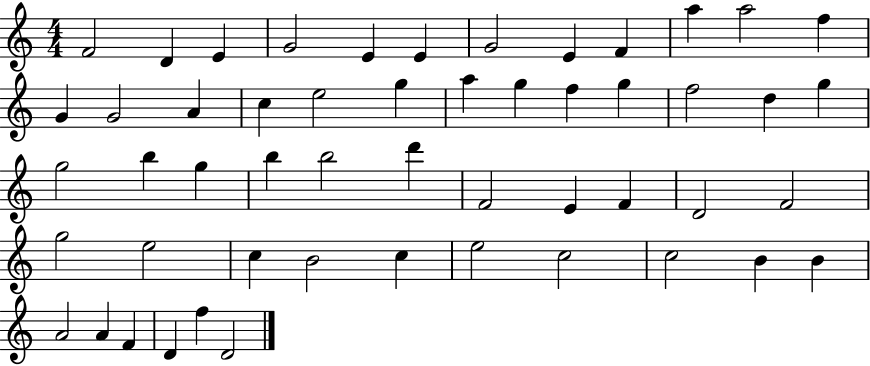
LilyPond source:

{
  \clef treble
  \numericTimeSignature
  \time 4/4
  \key c \major
  f'2 d'4 e'4 | g'2 e'4 e'4 | g'2 e'4 f'4 | a''4 a''2 f''4 | \break g'4 g'2 a'4 | c''4 e''2 g''4 | a''4 g''4 f''4 g''4 | f''2 d''4 g''4 | \break g''2 b''4 g''4 | b''4 b''2 d'''4 | f'2 e'4 f'4 | d'2 f'2 | \break g''2 e''2 | c''4 b'2 c''4 | e''2 c''2 | c''2 b'4 b'4 | \break a'2 a'4 f'4 | d'4 f''4 d'2 | \bar "|."
}